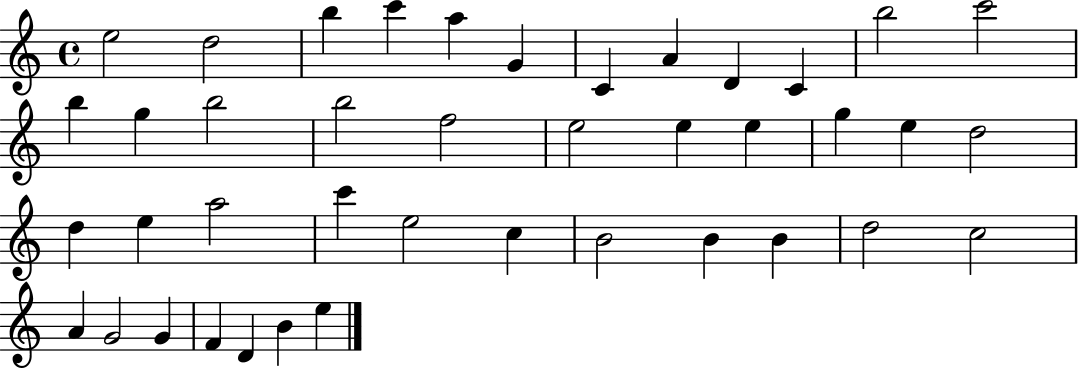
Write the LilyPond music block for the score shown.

{
  \clef treble
  \time 4/4
  \defaultTimeSignature
  \key c \major
  e''2 d''2 | b''4 c'''4 a''4 g'4 | c'4 a'4 d'4 c'4 | b''2 c'''2 | \break b''4 g''4 b''2 | b''2 f''2 | e''2 e''4 e''4 | g''4 e''4 d''2 | \break d''4 e''4 a''2 | c'''4 e''2 c''4 | b'2 b'4 b'4 | d''2 c''2 | \break a'4 g'2 g'4 | f'4 d'4 b'4 e''4 | \bar "|."
}